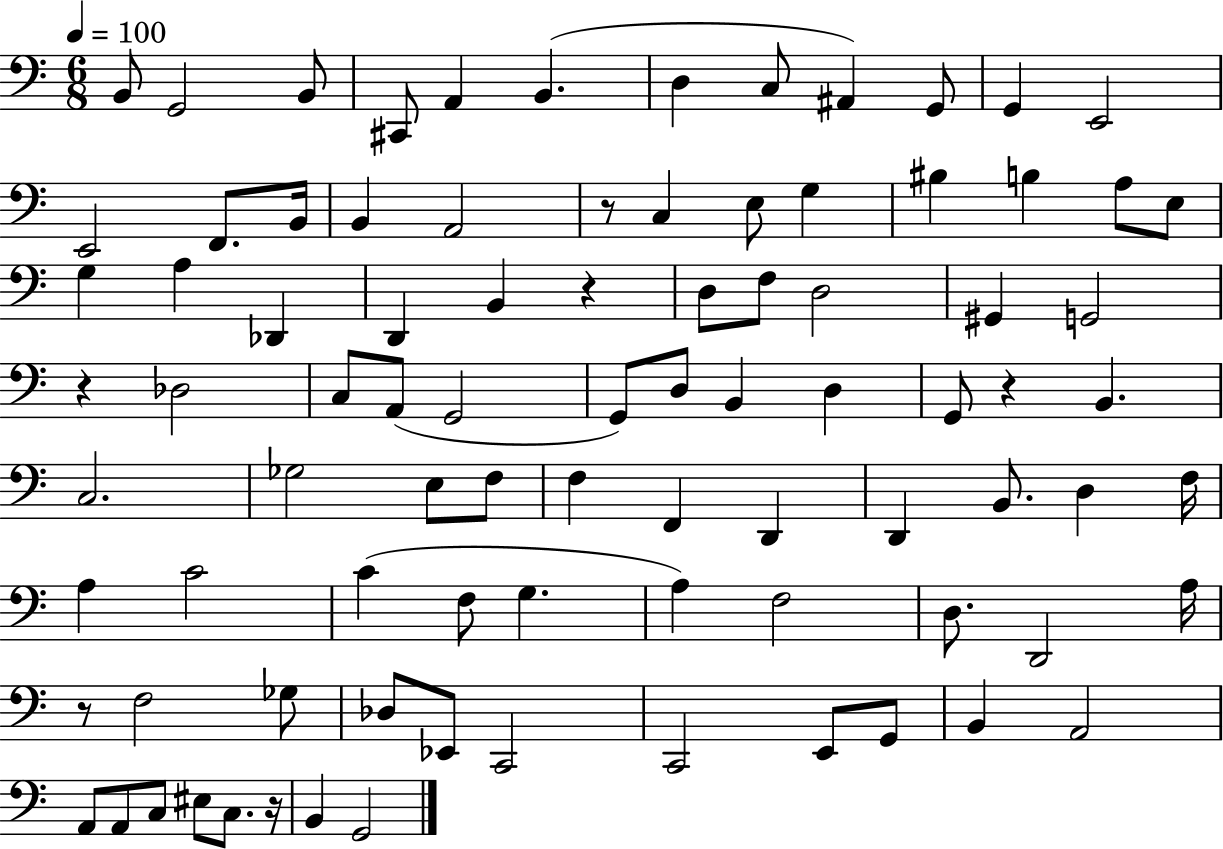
{
  \clef bass
  \numericTimeSignature
  \time 6/8
  \key c \major
  \tempo 4 = 100
  b,8 g,2 b,8 | cis,8 a,4 b,4.( | d4 c8 ais,4) g,8 | g,4 e,2 | \break e,2 f,8. b,16 | b,4 a,2 | r8 c4 e8 g4 | bis4 b4 a8 e8 | \break g4 a4 des,4 | d,4 b,4 r4 | d8 f8 d2 | gis,4 g,2 | \break r4 des2 | c8 a,8( g,2 | g,8) d8 b,4 d4 | g,8 r4 b,4. | \break c2. | ges2 e8 f8 | f4 f,4 d,4 | d,4 b,8. d4 f16 | \break a4 c'2 | c'4( f8 g4. | a4) f2 | d8. d,2 a16 | \break r8 f2 ges8 | des8 ees,8 c,2 | c,2 e,8 g,8 | b,4 a,2 | \break a,8 a,8 c8 eis8 c8. r16 | b,4 g,2 | \bar "|."
}